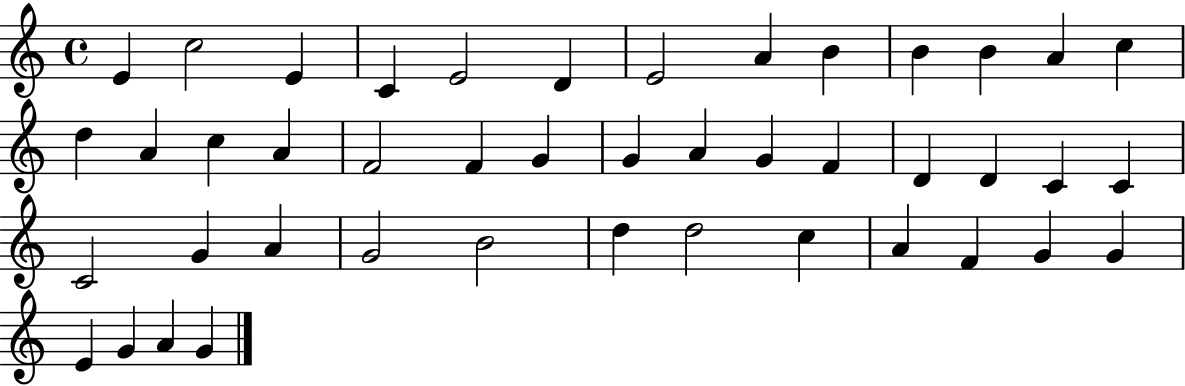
E4/q C5/h E4/q C4/q E4/h D4/q E4/h A4/q B4/q B4/q B4/q A4/q C5/q D5/q A4/q C5/q A4/q F4/h F4/q G4/q G4/q A4/q G4/q F4/q D4/q D4/q C4/q C4/q C4/h G4/q A4/q G4/h B4/h D5/q D5/h C5/q A4/q F4/q G4/q G4/q E4/q G4/q A4/q G4/q